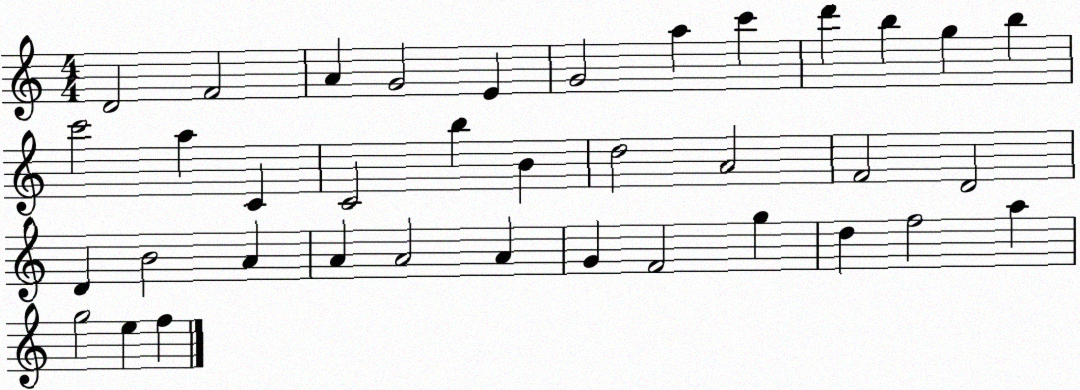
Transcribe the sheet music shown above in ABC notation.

X:1
T:
M:4/4
L:1/8
K:C
D4 F4 | A2 G4 E2 | G4 a2 c'2 | d'2 b2 g2 b2 |
c'4 a2 C2 | C4 b2 B2 | d4 A4 | F4 D4 |
D2 B4 A2 | A2 A4 A2 | G2 F4 g2 | d2 f4 a2 |
g4 e2 f2 |]